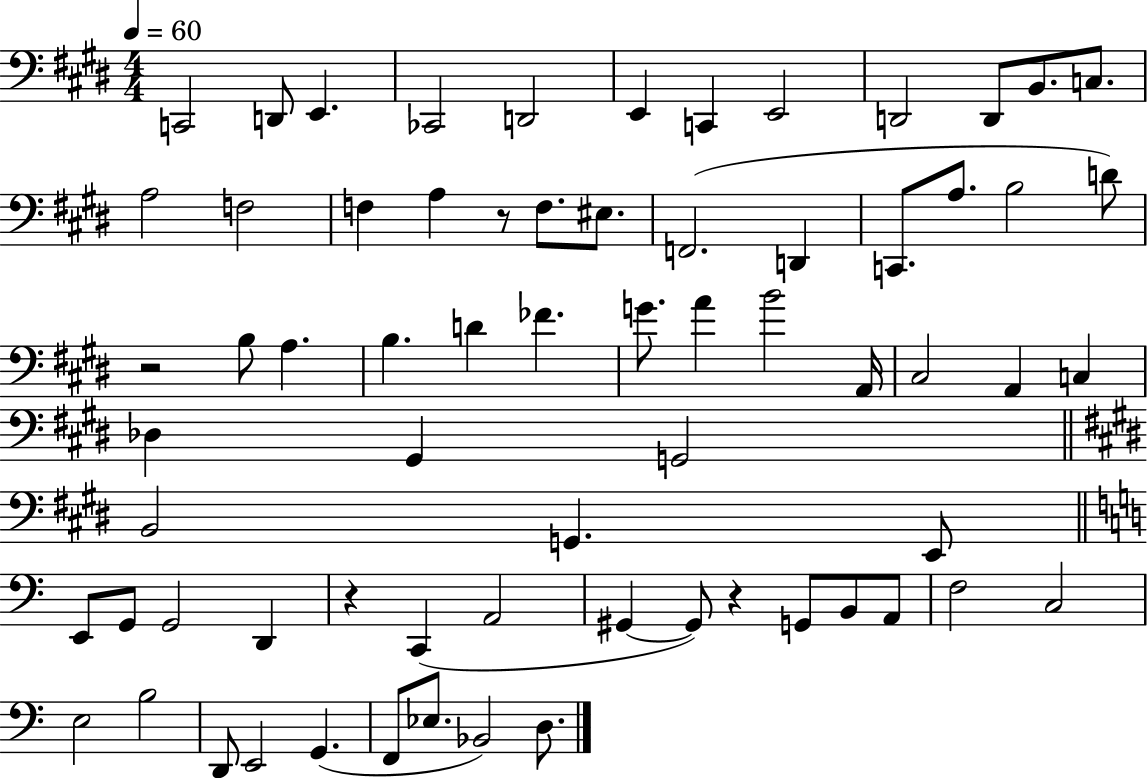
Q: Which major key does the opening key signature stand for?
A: E major